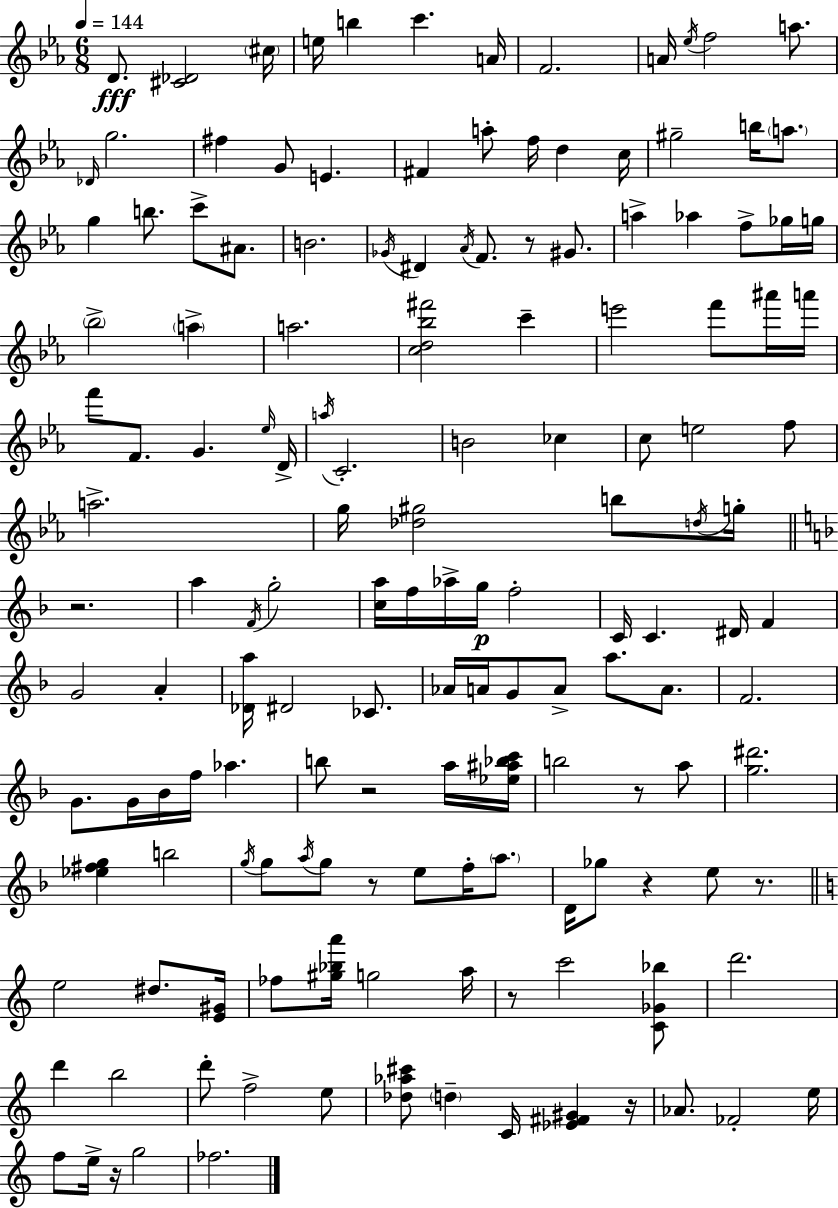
D4/e. [C#4,Db4]/h C#5/s E5/s B5/q C6/q. A4/s F4/h. A4/s {Eb5/s} F5/h A5/e. {Db4/s} G5/h. F#5/q G4/e E4/q. F#4/q A5/e F5/s D5/q C5/s G#5/h B5/s A5/e. G5/q B5/e. C6/e A#4/e. B4/h. {Gb4/s} D#4/q {Ab4/s} F4/e. R/e G#4/e. A5/q Ab5/q F5/e Gb5/s G5/s Bb5/h A5/q A5/h. [C5,D5,Bb5,F#6]/h C6/q E6/h F6/e A#6/s A6/s F6/e F4/e. G4/q. {Eb5/s} D4/s {A5/s} C4/h. B4/h Cb5/q C5/e E5/h F5/e A5/h. G5/s [Db5,G#5]/h B5/e {D5/s} G5/s R/h. A5/q {F4/s} G5/h [C5,A5]/s F5/s Ab5/s G5/s F5/h C4/s C4/q. D#4/s F4/q G4/h A4/q [Db4,A5]/s D#4/h Cb4/e. Ab4/s A4/s G4/e A4/e A5/e. A4/e. F4/h. G4/e. G4/s Bb4/s F5/s Ab5/q. B5/e R/h A5/s [Eb5,A#5,Bb5,C6]/s B5/h R/e A5/e [G5,D#6]/h. [Eb5,F#5,G5]/q B5/h {G5/s} G5/e {A5/s} G5/e R/e E5/e F5/s A5/e. D4/s Gb5/e R/q E5/e R/e. E5/h D#5/e. [E4,G#4]/s Fb5/e [G#5,Bb5,A6]/s G5/h A5/s R/e C6/h [C4,Gb4,Bb5]/e D6/h. D6/q B5/h D6/e F5/h E5/e [Db5,Ab5,C#6]/e D5/q C4/s [Eb4,F#4,G#4]/q R/s Ab4/e. Fb4/h E5/s F5/e E5/s R/s G5/h Fb5/h.